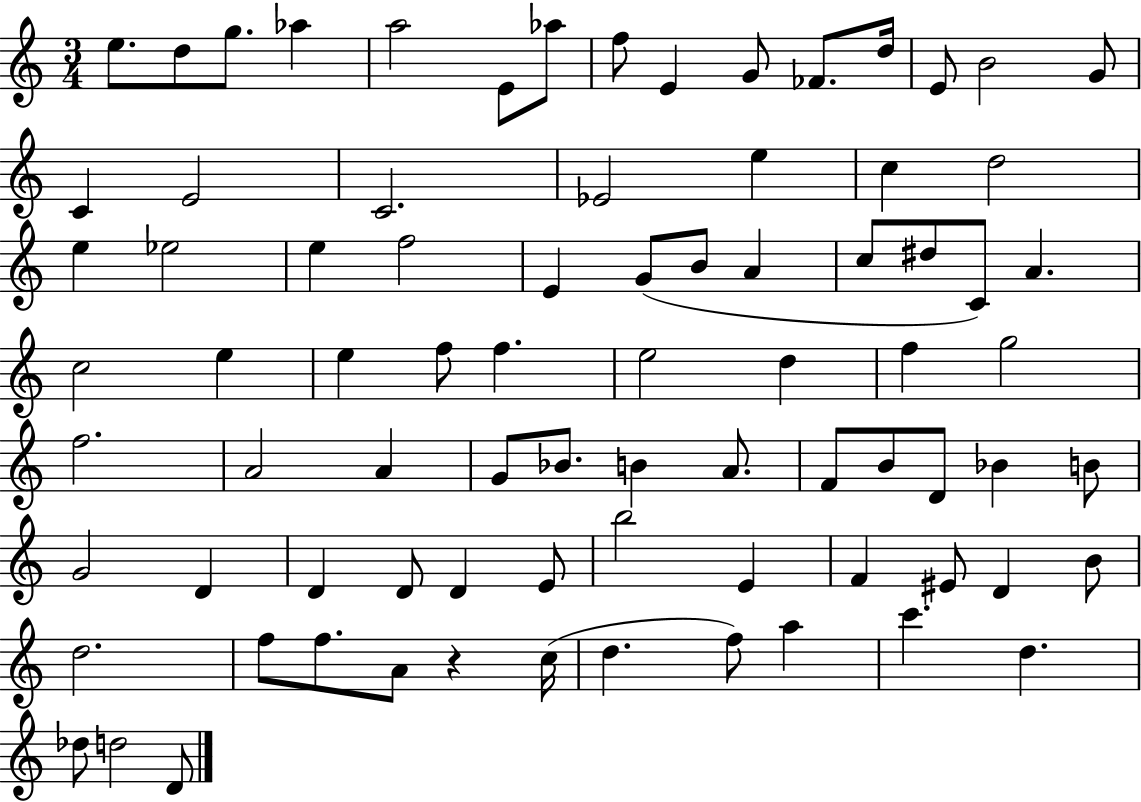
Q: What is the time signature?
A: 3/4